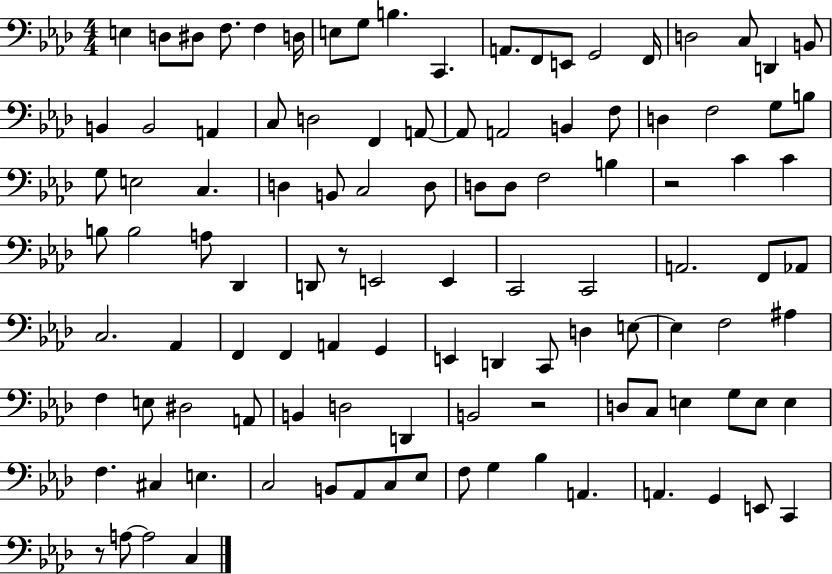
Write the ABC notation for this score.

X:1
T:
M:4/4
L:1/8
K:Ab clef=bass
=E,2 =D, ^D, F,3/2 F,2 =D,/2 | =E, G, =B,3 C,,3 | =A,,3/2 F,, =E,, G,,4 F,,/2 | =D,4 C, =D,,2 =B,, |
=B,,2 =B,,4 =A,,2 | C, =D,4 F,,2 =A,,- | =A,, =A,,4 =B,,2 F, | =D,2 F,4 G, =B, |
G, =E,4 C,3 | =D,2 =B,, C,4 =D, | =D, =D, F,4 =B,2 | z4 C2 C2 |
=B, =B,4 =A, D,,2 | =D,, z =E,,4 =E,,2 | C,,4 C,,4 | =A,,6 F,, _A,, |
C,6 A,,2 | F,,2 F,,2 =A,,2 G,,2 | =E,,2 =D,,2 C,, =D,2 =E,- | =E,2 F,4 ^A,2 |
F,2 =E, ^D,4 =A,, | =B,,2 =D,4 =D,,2 | =B,,4 z4 | =D, C, =E,2 G, =E, =E,2 |
F,3 ^C,2 =E,3 | C,4 =B,, A,, C, E, | F, G,2 B,2 =A,,3 | =A,,3 G,,2 =E,, C,,2 |
z =A,- =A,4 C,2 |]